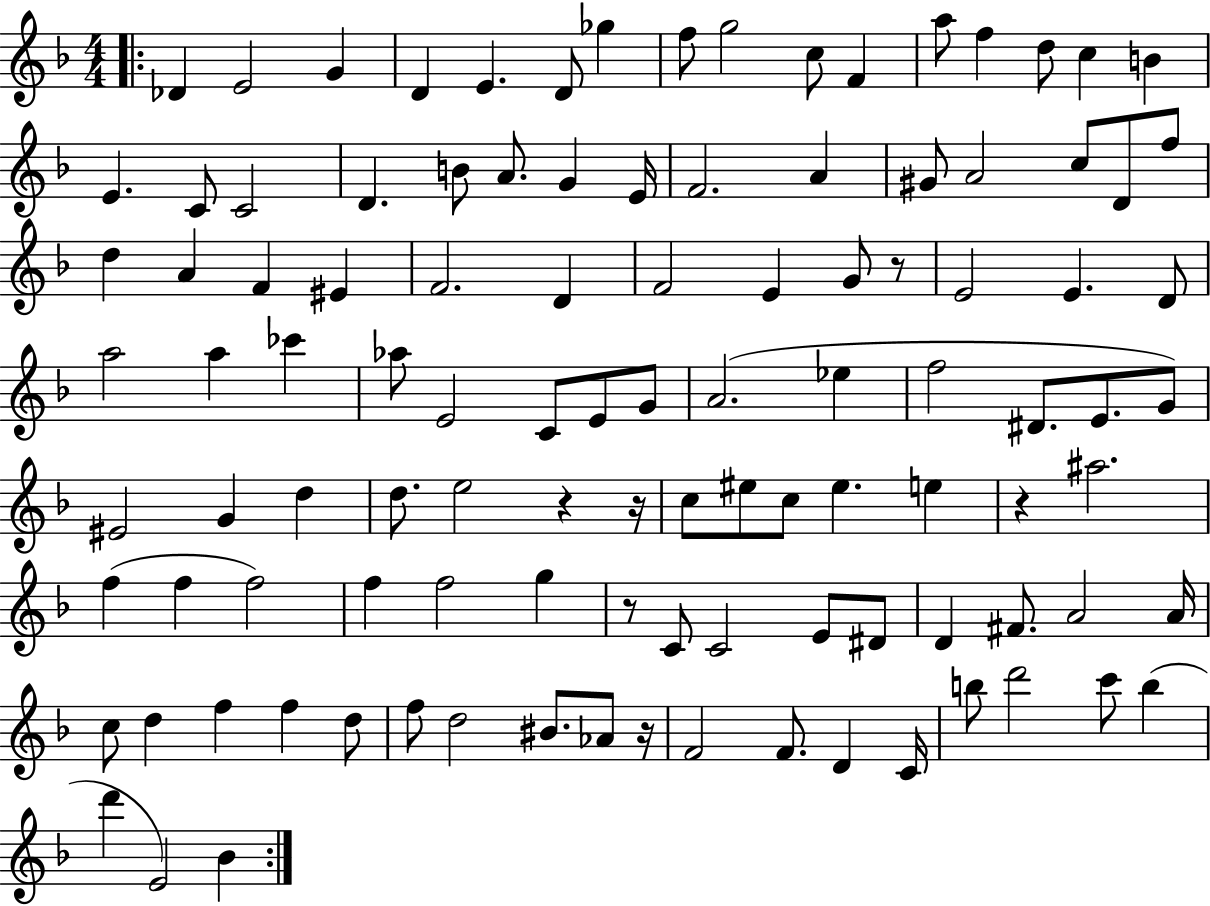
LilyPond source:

{
  \clef treble
  \numericTimeSignature
  \time 4/4
  \key f \major
  \repeat volta 2 { \bar ".|:" des'4 e'2 g'4 | d'4 e'4. d'8 ges''4 | f''8 g''2 c''8 f'4 | a''8 f''4 d''8 c''4 b'4 | \break e'4. c'8 c'2 | d'4. b'8 a'8. g'4 e'16 | f'2. a'4 | gis'8 a'2 c''8 d'8 f''8 | \break d''4 a'4 f'4 eis'4 | f'2. d'4 | f'2 e'4 g'8 r8 | e'2 e'4. d'8 | \break a''2 a''4 ces'''4 | aes''8 e'2 c'8 e'8 g'8 | a'2.( ees''4 | f''2 dis'8. e'8. g'8) | \break eis'2 g'4 d''4 | d''8. e''2 r4 r16 | c''8 eis''8 c''8 eis''4. e''4 | r4 ais''2. | \break f''4( f''4 f''2) | f''4 f''2 g''4 | r8 c'8 c'2 e'8 dis'8 | d'4 fis'8. a'2 a'16 | \break c''8 d''4 f''4 f''4 d''8 | f''8 d''2 bis'8. aes'8 r16 | f'2 f'8. d'4 c'16 | b''8 d'''2 c'''8 b''4( | \break d'''4 e'2) bes'4 | }
}